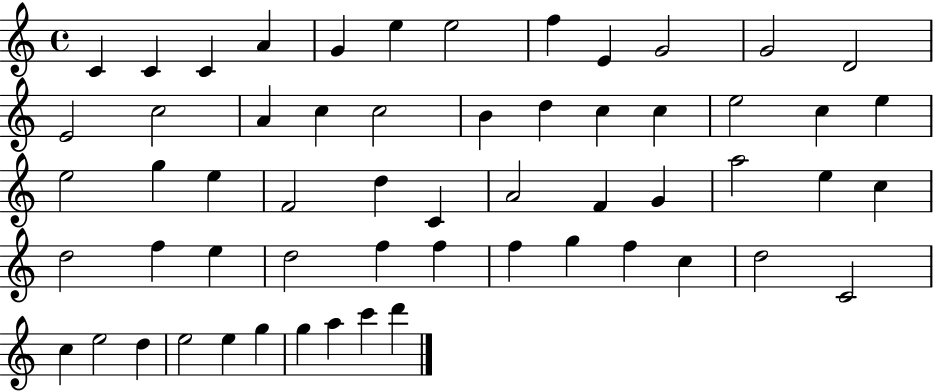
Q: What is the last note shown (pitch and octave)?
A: D6